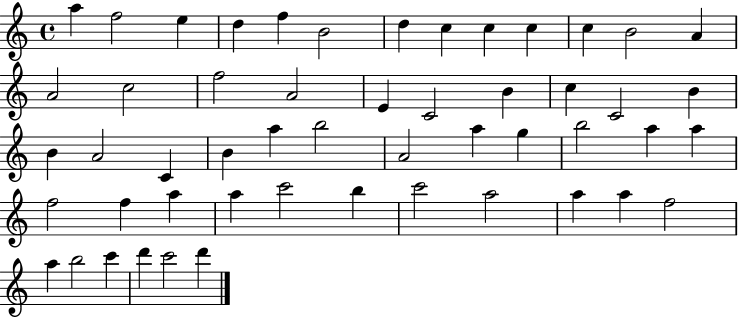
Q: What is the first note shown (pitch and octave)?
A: A5